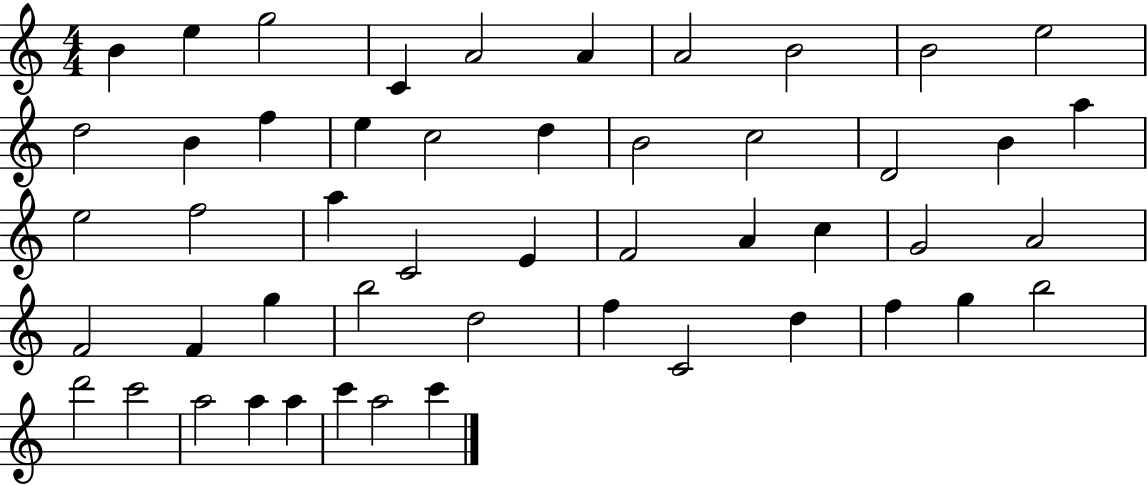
B4/q E5/q G5/h C4/q A4/h A4/q A4/h B4/h B4/h E5/h D5/h B4/q F5/q E5/q C5/h D5/q B4/h C5/h D4/h B4/q A5/q E5/h F5/h A5/q C4/h E4/q F4/h A4/q C5/q G4/h A4/h F4/h F4/q G5/q B5/h D5/h F5/q C4/h D5/q F5/q G5/q B5/h D6/h C6/h A5/h A5/q A5/q C6/q A5/h C6/q